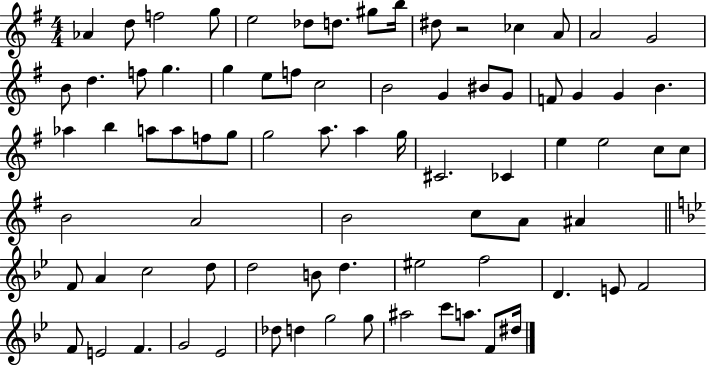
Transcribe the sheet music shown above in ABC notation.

X:1
T:
M:4/4
L:1/8
K:G
_A2 d =f4 g | e4 _d =d3/2 ^g b/2 | ^d z4 _c2 A | A4 G4 |
B d3 =f g3 | g2 e =f c4 | B4 G2 ^B G | =F G2 G2 B3 |
_a2 b2 =a =a =f g | g4 a3/2 a2 g/2 | ^C6 _C2 | e2 e4 c c |
B4 A4 | B4 c A ^A2 ||
K:Gm
F A2 c4 d | d4 =B d3 | ^e4 f4 | D3 =E F4 |
F =E4 F3 | G4 E4 | _d =d2 g4 g | ^a4 c' =a3/2 F ^d/2 |]